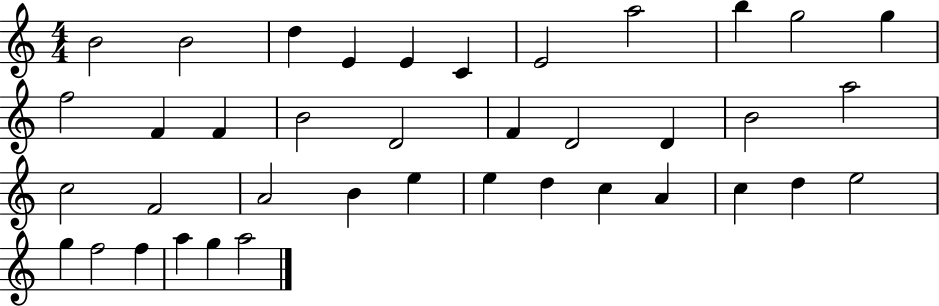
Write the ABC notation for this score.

X:1
T:
M:4/4
L:1/8
K:C
B4 B4 | d2 E2 E2 C2 | E4 a4 | b2 g4 g2 |
f4 F2 F2 | B4 D4 | F2 D4 D2 | B4 a4 |
c4 F4 | A4 B2 e2 | e2 d2 c2 A2 | c2 d2 e4 |
g2 f4 f2 | a2 g2 a4 |]